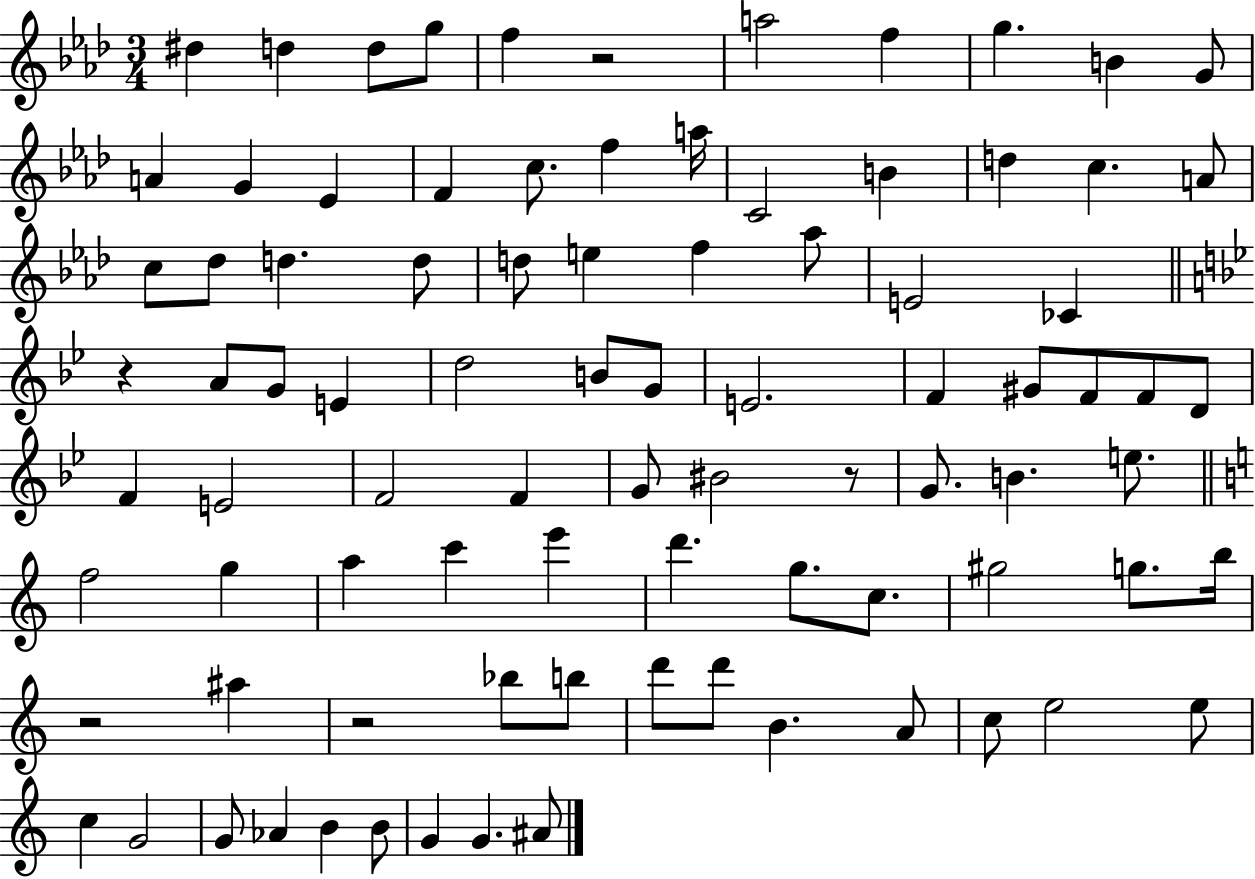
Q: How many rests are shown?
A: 5